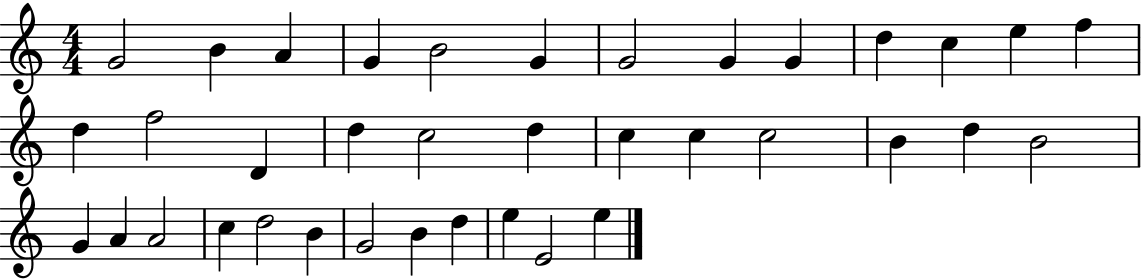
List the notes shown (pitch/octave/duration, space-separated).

G4/h B4/q A4/q G4/q B4/h G4/q G4/h G4/q G4/q D5/q C5/q E5/q F5/q D5/q F5/h D4/q D5/q C5/h D5/q C5/q C5/q C5/h B4/q D5/q B4/h G4/q A4/q A4/h C5/q D5/h B4/q G4/h B4/q D5/q E5/q E4/h E5/q